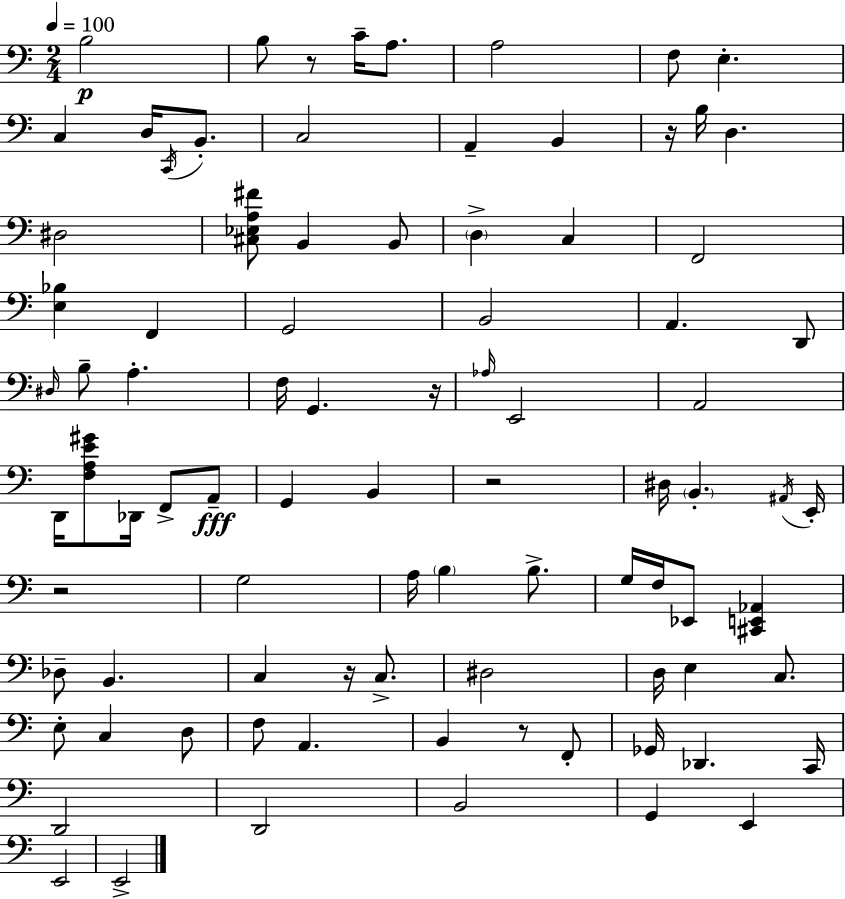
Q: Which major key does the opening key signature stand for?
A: C major